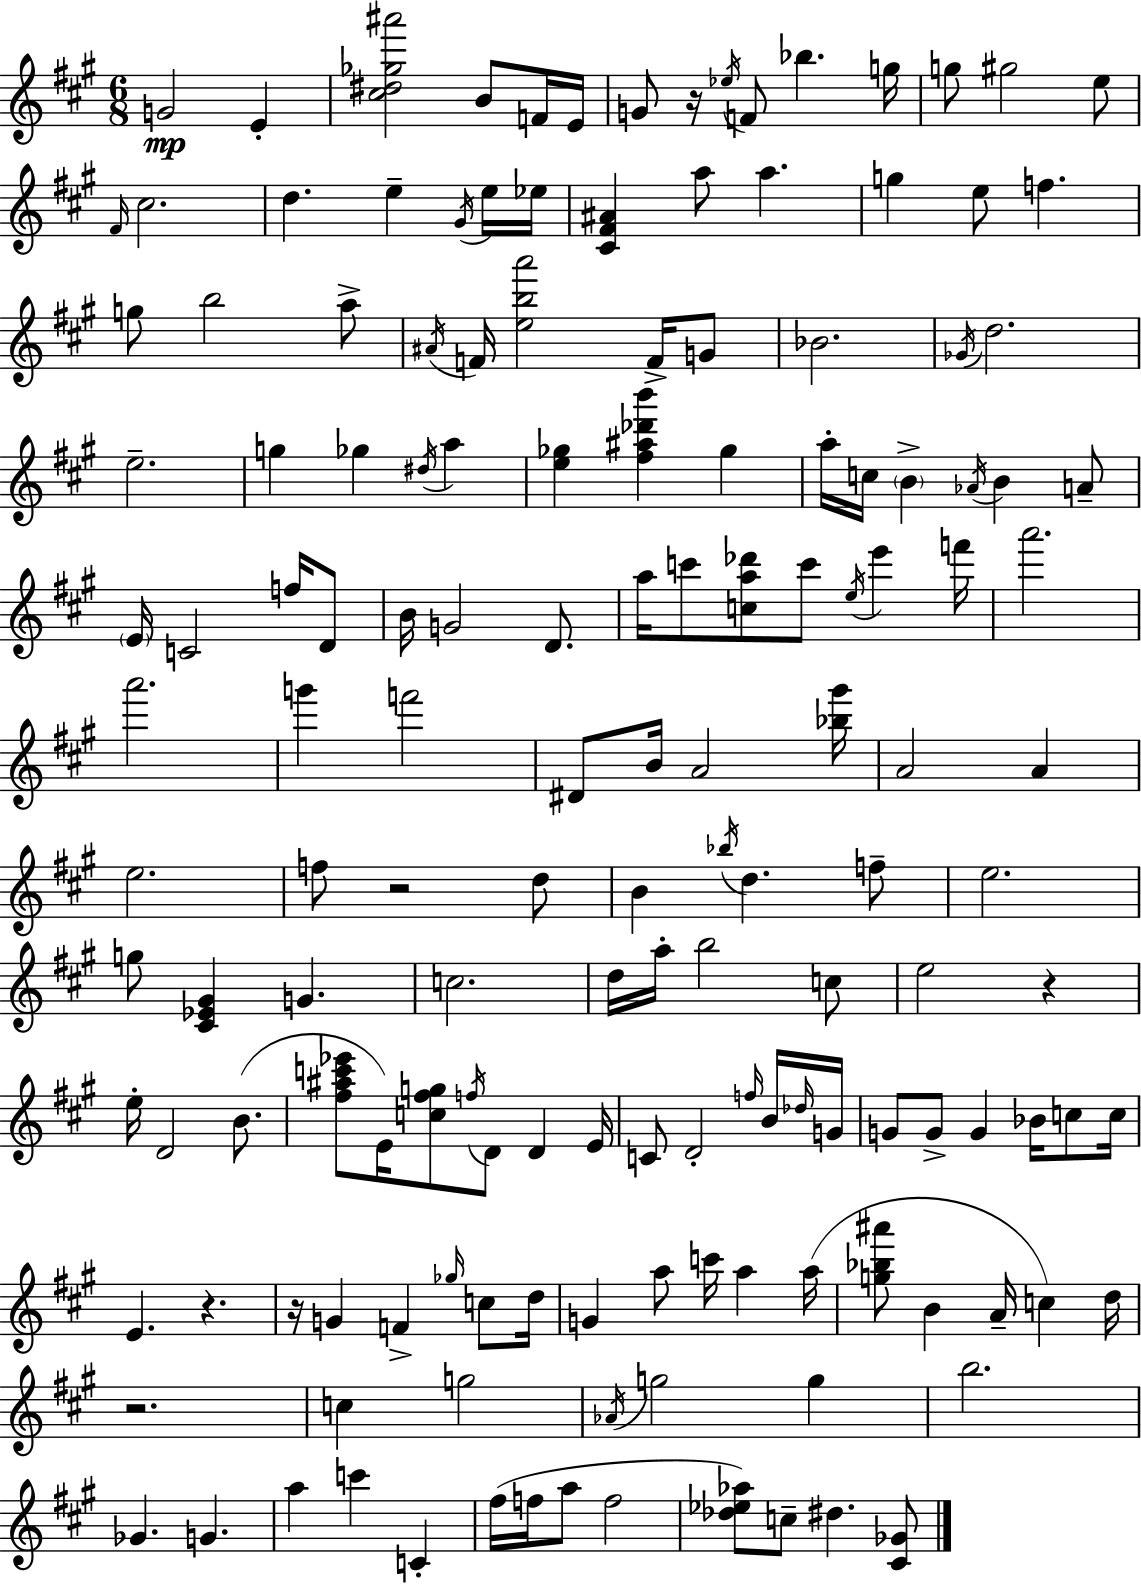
G4/h E4/q [C#5,D#5,Gb5,A#6]/h B4/e F4/s E4/s G4/e R/s {Eb5/s} F4/e Bb5/q. G5/s G5/e G#5/h E5/e {F#4/s} C#5/h. D5/q. E5/q {G#4/s} E5/s Eb5/s [C#4,F#4,A#4]/q A5/e A5/q. G5/q E5/e F5/q. G5/e B5/h A5/e {A#4/s} F4/s [E5,B5,A6]/h F4/s G4/e Bb4/h. {Gb4/s} D5/h. E5/h. G5/q Gb5/q {D#5/s} A5/q [E5,Gb5]/q [F#5,A#5,Db6,B6]/q Gb5/q A5/s C5/s B4/q {Ab4/s} B4/q A4/e E4/s C4/h F5/s D4/e B4/s G4/h D4/e. A5/s C6/e [C5,A5,Db6]/e C6/e {E5/s} E6/q F6/s A6/h. A6/h. G6/q F6/h D#4/e B4/s A4/h [Bb5,G#6]/s A4/h A4/q E5/h. F5/e R/h D5/e B4/q {Bb5/s} D5/q. F5/e E5/h. G5/e [C#4,Eb4,G#4]/q G4/q. C5/h. D5/s A5/s B5/h C5/e E5/h R/q E5/s D4/h B4/e. [F#5,A#5,C6,Eb6]/e E4/s [C5,F#5,G5]/e {F5/s} D4/e D4/q E4/s C4/e D4/h {F5/s} B4/s {Db5/s} G4/s G4/e G4/e G4/q Bb4/s C5/e C5/s E4/q. R/q. R/s G4/q F4/q {Gb5/s} C5/e D5/s G4/q A5/e C6/s A5/q A5/s [G5,Bb5,A#6]/e B4/q A4/s C5/q D5/s R/h. C5/q G5/h {Ab4/s} G5/h G5/q B5/h. Gb4/q. G4/q. A5/q C6/q C4/q F#5/s F5/s A5/e F5/h [Db5,Eb5,Ab5]/e C5/e D#5/q. [C#4,Gb4]/e